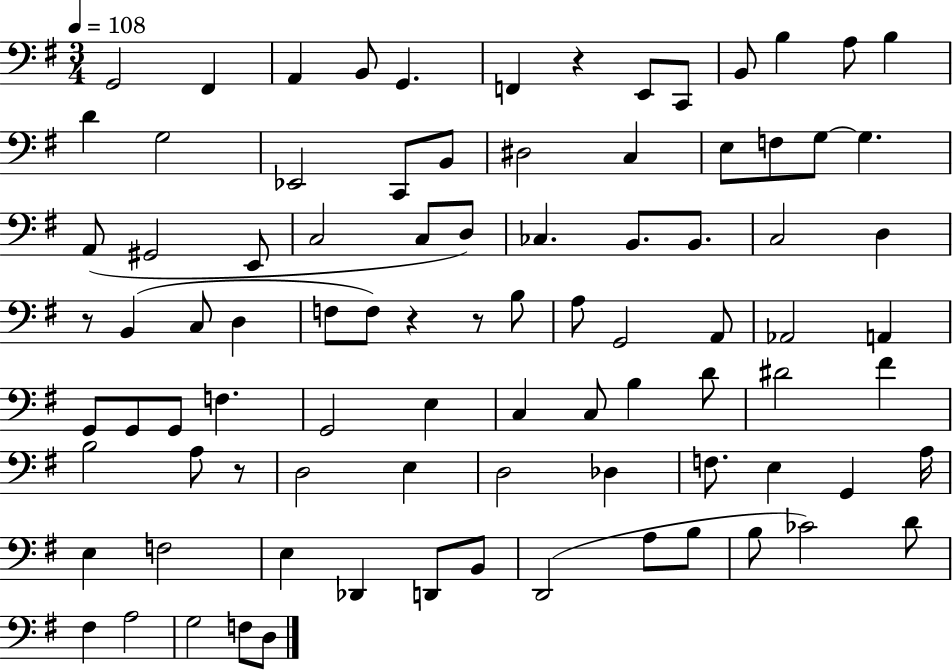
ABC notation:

X:1
T:
M:3/4
L:1/8
Q:1/4=108
K:G clef=bass
G,,4 F,,2 | A,,2 B,, G,,3 | =F,,2 z2 E,, C,, | B,, B,2 A, B,2 |
D2 G,4 | _E,,4 C,, B,, | ^D,4 C,2 | E, =F, G,- G,3 |
(A,, ^G,,4 E,, | C,4 C, D,) | _C,3 B,,3/2 B,,3/2 | C,4 D,2 |
z (B,,2 C, D,2 | =F, =F,) z2 z B, | A, G,,4 A,, | _A,,4 =A,,2 |
G,, G,, G,, =F,3 | G,,4 E,2 | C,2 C, B,2 D | ^D4 F2 |
B,4 A, z | D,4 E,2 | D,4 _D,2 | =F,3/2 E,2 G,,2 A,/2 |
E,2 =F,4 | E,2 _D,,2 =D,, B,, | (D,,4 A, B, | B, _C4) D |
F,2 A,4 | G,4 =F, D, |]